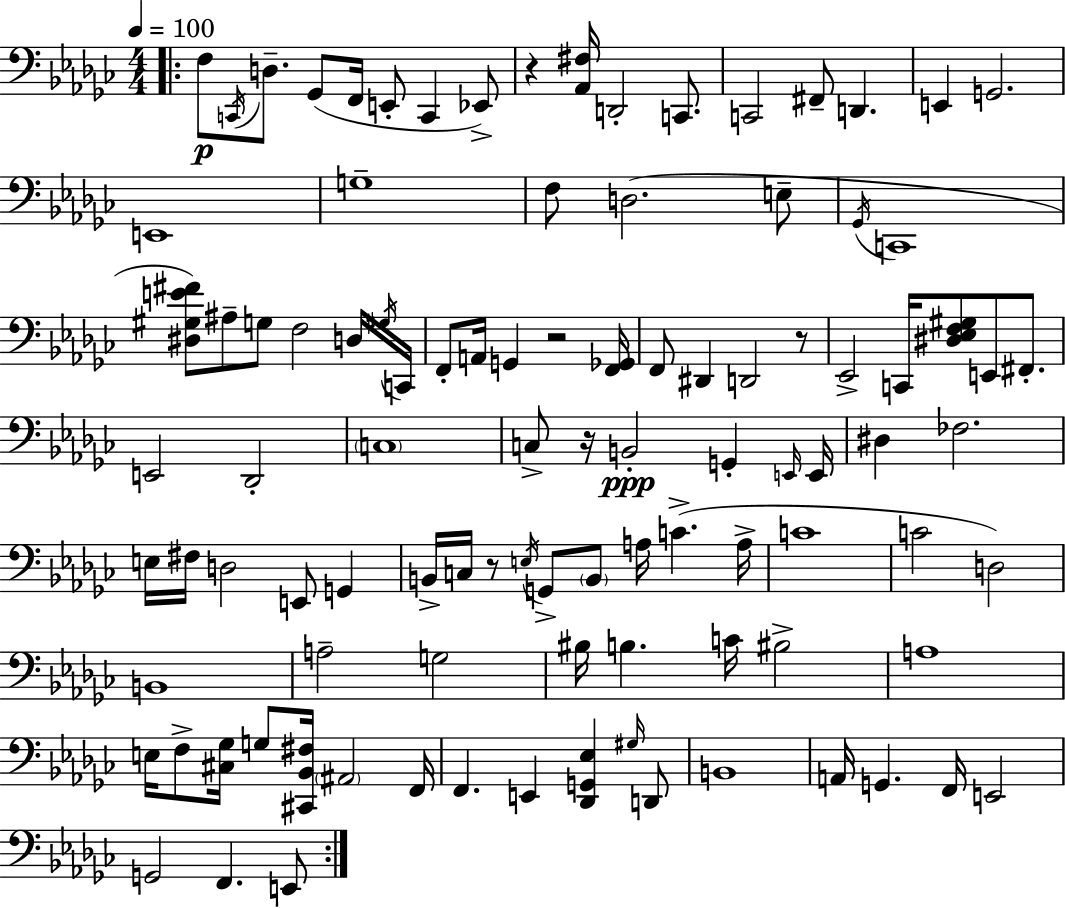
F3/e {C2/s} D3/e. Gb2/e F2/s E2/e C2/q Eb2/e R/q [Ab2,F#3]/s D2/h C2/e. C2/h F#2/e D2/q. E2/q G2/h. E2/w G3/w F3/e D3/h. E3/e {Gb2/s} C2/w [D#3,G#3,E4,F#4]/e A#3/e G3/e F3/h D3/s {G#3/s} C2/s F2/e A2/s G2/q R/h [F2,Gb2]/s F2/e D#2/q D2/h R/e Eb2/h C2/s [D#3,Eb3,F3,G#3]/e E2/e F#2/e. E2/h Db2/h C3/w C3/e R/s B2/h G2/q {E2/s} E2/s D#3/q Fb3/h. E3/s F#3/s D3/h E2/e G2/q B2/s C3/s R/e {E3/s} G2/e B2/e A3/s C4/q. A3/s C4/w C4/h D3/h B2/w A3/h G3/h B#3/s B3/q. C4/s B#3/h A3/w E3/s F3/e [C#3,Gb3]/s G3/e [C#2,Bb2,F#3]/s A#2/h F2/s F2/q. E2/q [Db2,G2,Eb3]/q {G#3/s} D2/e B2/w A2/s G2/q. F2/s E2/h G2/h F2/q. E2/e